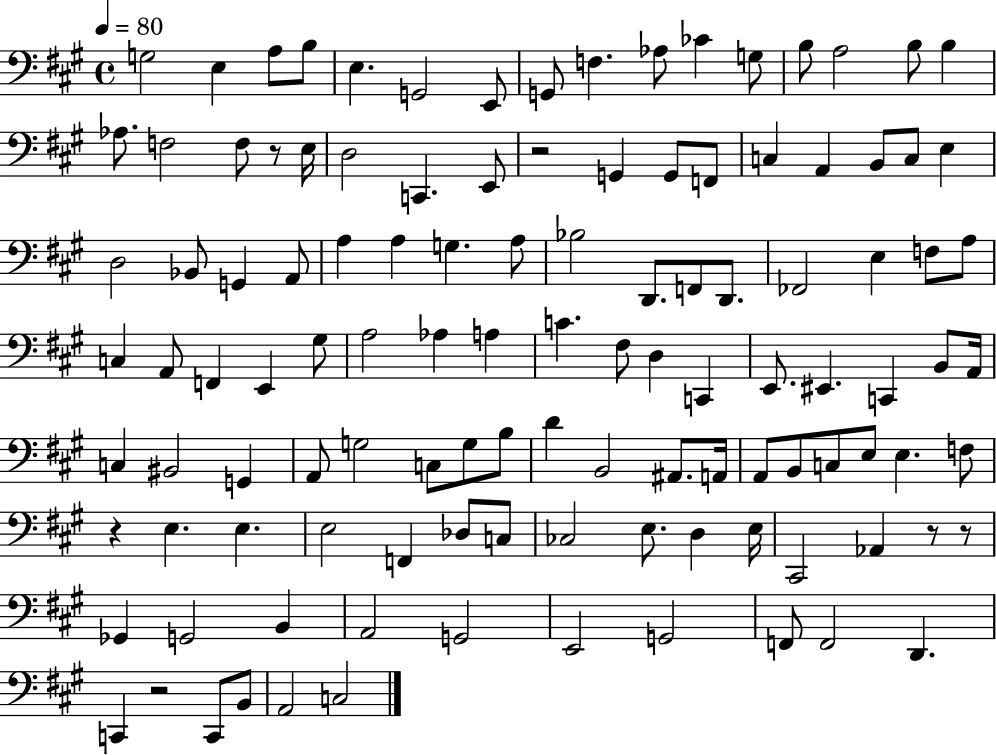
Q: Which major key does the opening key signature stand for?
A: A major